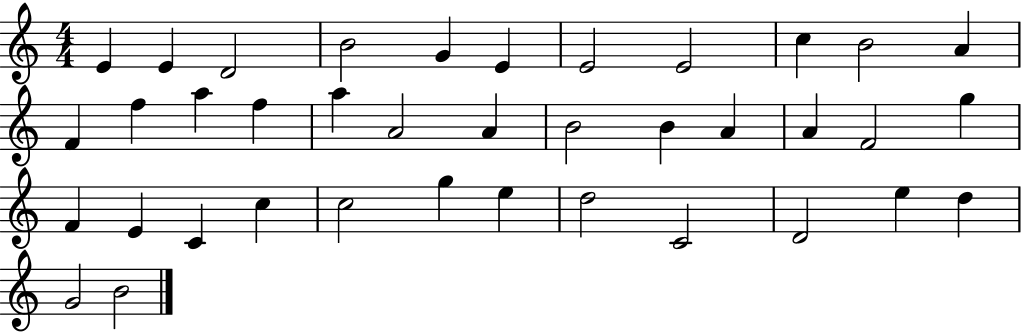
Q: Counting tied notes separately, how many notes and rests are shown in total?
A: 38